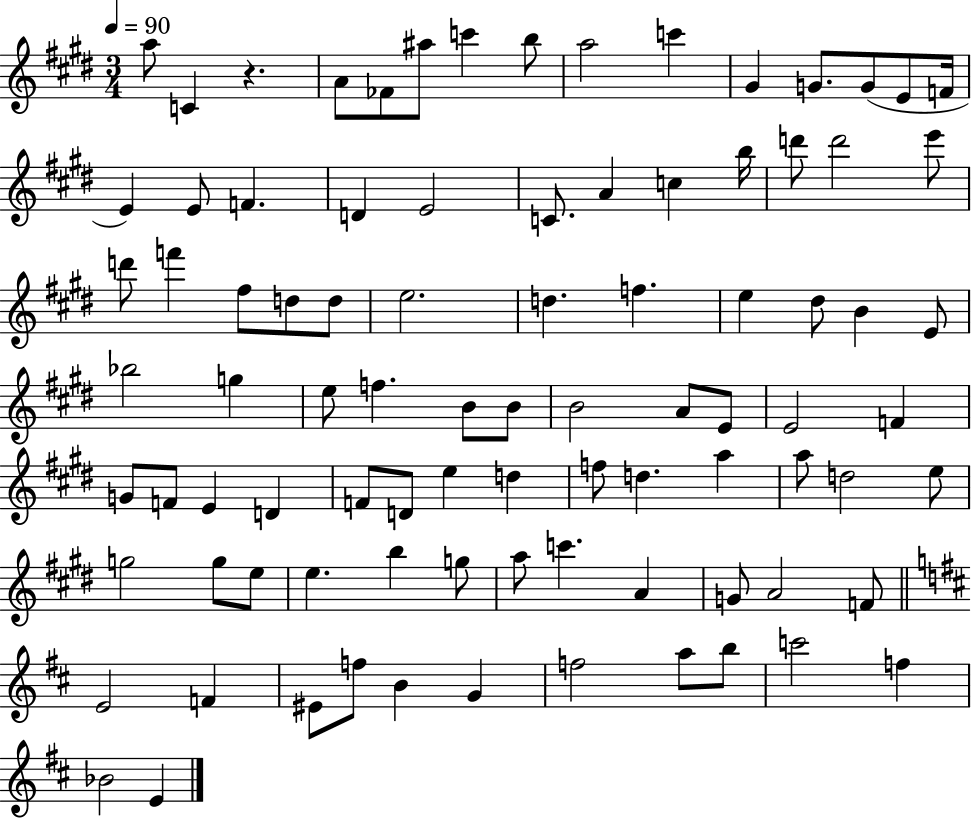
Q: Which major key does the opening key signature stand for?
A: E major